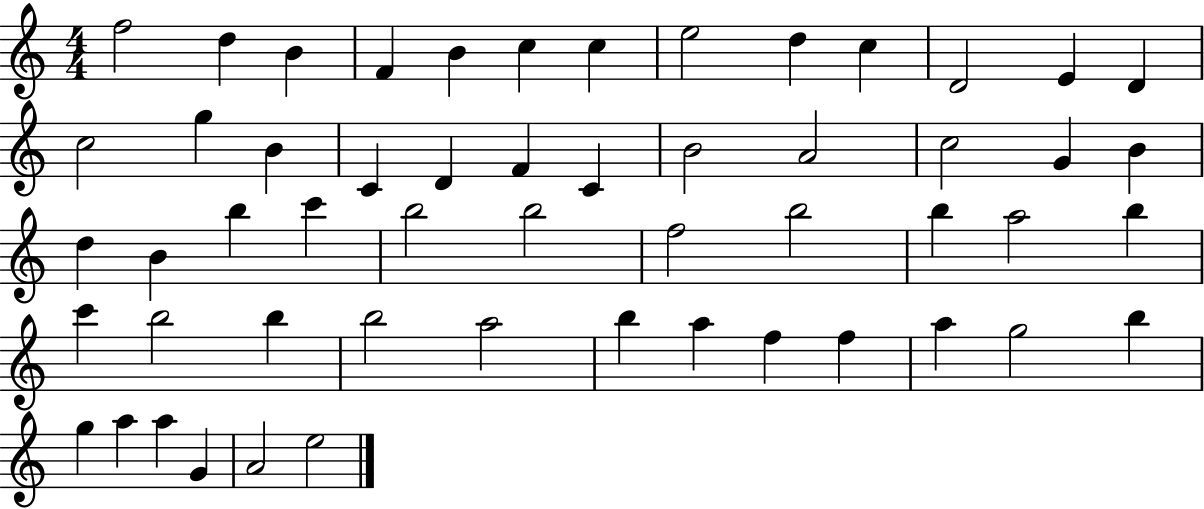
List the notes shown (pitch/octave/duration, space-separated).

F5/h D5/q B4/q F4/q B4/q C5/q C5/q E5/h D5/q C5/q D4/h E4/q D4/q C5/h G5/q B4/q C4/q D4/q F4/q C4/q B4/h A4/h C5/h G4/q B4/q D5/q B4/q B5/q C6/q B5/h B5/h F5/h B5/h B5/q A5/h B5/q C6/q B5/h B5/q B5/h A5/h B5/q A5/q F5/q F5/q A5/q G5/h B5/q G5/q A5/q A5/q G4/q A4/h E5/h